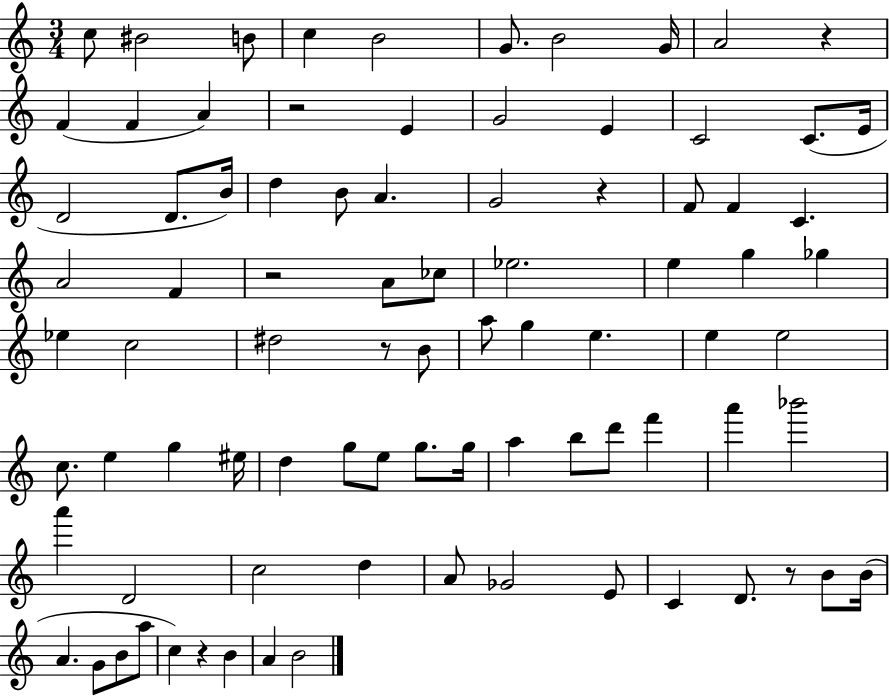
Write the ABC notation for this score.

X:1
T:
M:3/4
L:1/8
K:C
c ^B4 =B | c2 B4 | G3/2 B4 G/2 | A4 z2 |
(F2 F2 A2) | z4 E2 | G4 E2 | C4 (C3/2 E/2 |
D4 D3/2 B/2) | d2 B A3 | G4 z2 | F F2 C3 |
A4 F2 | z4 A _c | _e6 | e2 g2 _g2 |
_e2 c4 | ^d4 z B | a g2 e3 | e2 e4 |
c3/2 e2 g2 ^e/2 | d2 g e g3/2 g/2 | a2 b d' f'2 | a'2 _b'4 |
a'2 D4 | c4 d2 | A _G4 E | C2 D3/2 z B (B/2 |
A3 G B a | c2) z2 B2 | A2 B4 |]